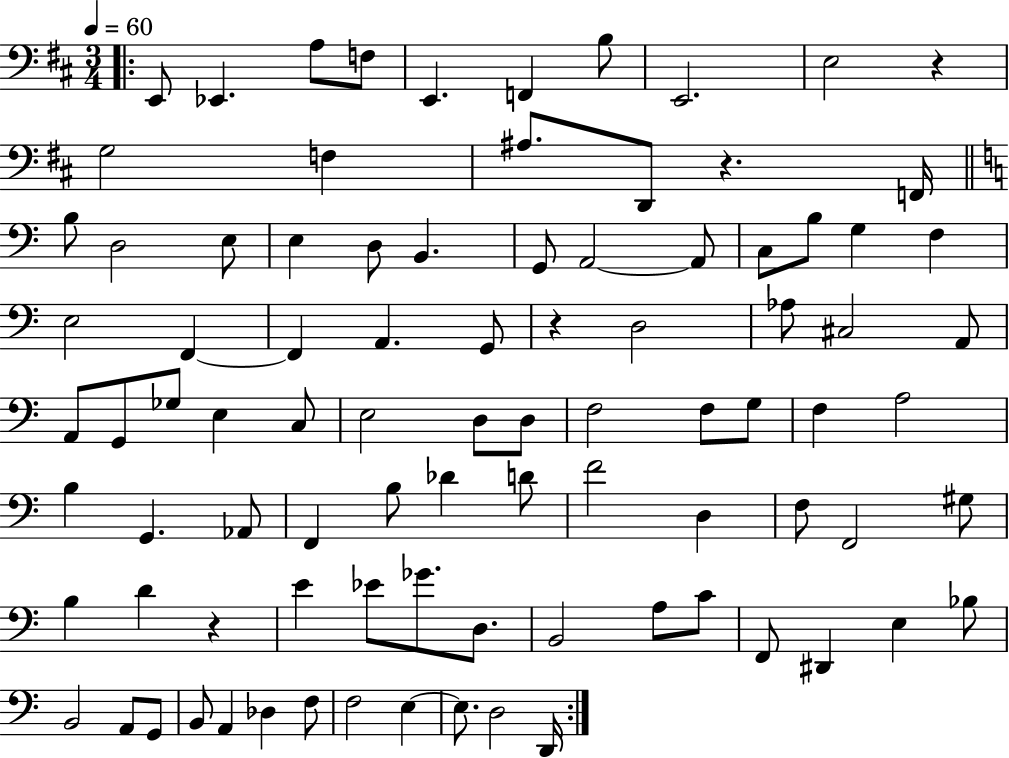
E2/e Eb2/q. A3/e F3/e E2/q. F2/q B3/e E2/h. E3/h R/q G3/h F3/q A#3/e. D2/e R/q. F2/s B3/e D3/h E3/e E3/q D3/e B2/q. G2/e A2/h A2/e C3/e B3/e G3/q F3/q E3/h F2/q F2/q A2/q. G2/e R/q D3/h Ab3/e C#3/h A2/e A2/e G2/e Gb3/e E3/q C3/e E3/h D3/e D3/e F3/h F3/e G3/e F3/q A3/h B3/q G2/q. Ab2/e F2/q B3/e Db4/q D4/e F4/h D3/q F3/e F2/h G#3/e B3/q D4/q R/q E4/q Eb4/e Gb4/e. D3/e. B2/h A3/e C4/e F2/e D#2/q E3/q Bb3/e B2/h A2/e G2/e B2/e A2/q Db3/q F3/e F3/h E3/q E3/e. D3/h D2/s